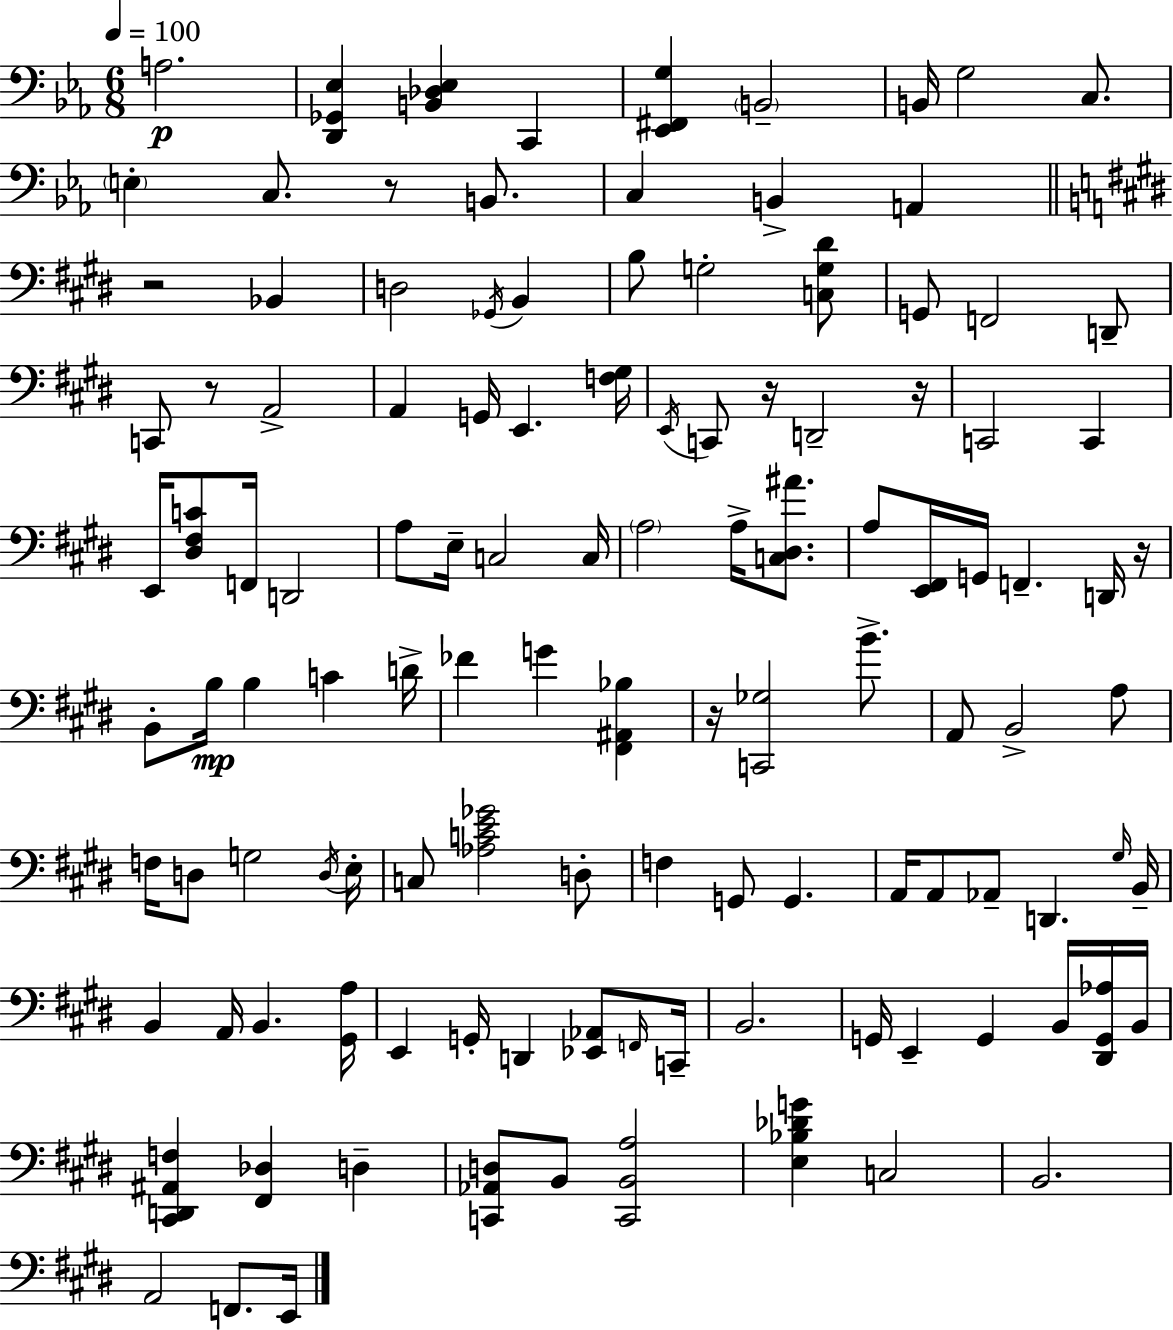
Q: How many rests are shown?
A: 7